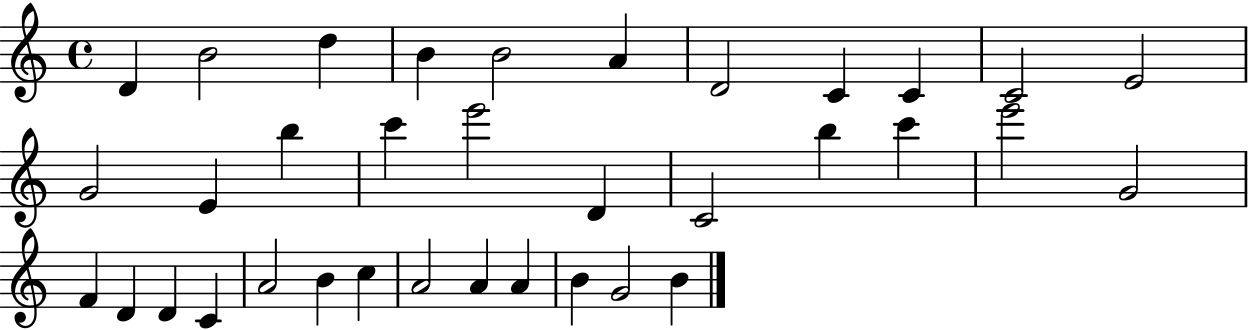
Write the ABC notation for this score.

X:1
T:
M:C
L:1/8
K:C
D2 B4 d2 | B2 B4 A2 | D4 C2 C2 | C4 E4 |
G4 E2 b2 | c'2 e'4 D2 | C4 b2 c'2 | e'4 G4 |
F2 D2 D2 C2 | A4 B2 c2 | A4 A2 A2 | B2 G4 B2 |]